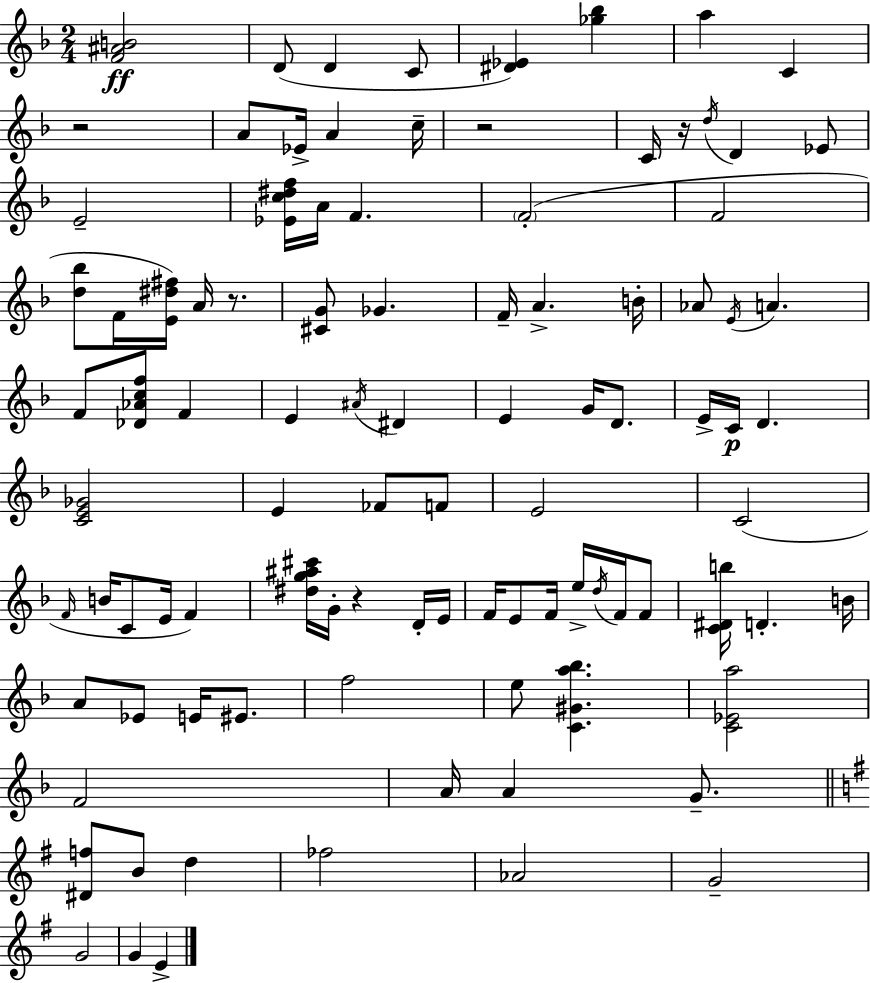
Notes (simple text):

[F4,A#4,B4]/h D4/e D4/q C4/e [D#4,Eb4]/q [Gb5,Bb5]/q A5/q C4/q R/h A4/e Eb4/s A4/q C5/s R/h C4/s R/s {D5/s} D4/q Eb4/e E4/h [Eb4,C5,D#5,F5]/s A4/s F4/q. F4/h F4/h [D5,Bb5]/e F4/s [E4,D#5,F#5]/s A4/s R/e. [C#4,G4]/e Gb4/q. F4/s A4/q. B4/s Ab4/e {E4/s} A4/q. F4/e [Db4,Ab4,C5,F5]/e F4/q E4/q {A#4/s} D#4/q E4/q G4/s D4/e. E4/s C4/s D4/q. [C4,E4,Gb4]/h E4/q Fb4/e F4/e E4/h C4/h {F4/s} B4/s C4/e E4/s F4/q [D#5,G5,A#5,C#6]/s G4/s R/q D4/s E4/s F4/s E4/e F4/s E5/s {D5/s} F4/s F4/e [C4,D#4,B5]/s D4/q. B4/s A4/e Eb4/e E4/s E#4/e. F5/h E5/e [C4,G#4,A5,Bb5]/q. [C4,Eb4,A5]/h F4/h A4/s A4/q G4/e. [D#4,F5]/e B4/e D5/q Fb5/h Ab4/h G4/h G4/h G4/q E4/q